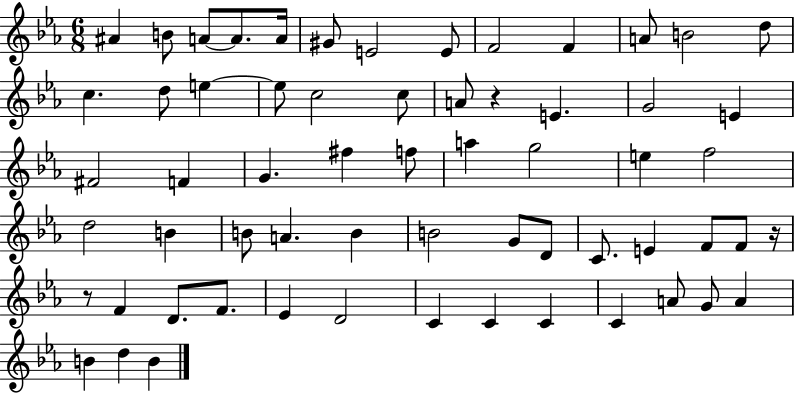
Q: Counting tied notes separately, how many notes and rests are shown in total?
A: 62